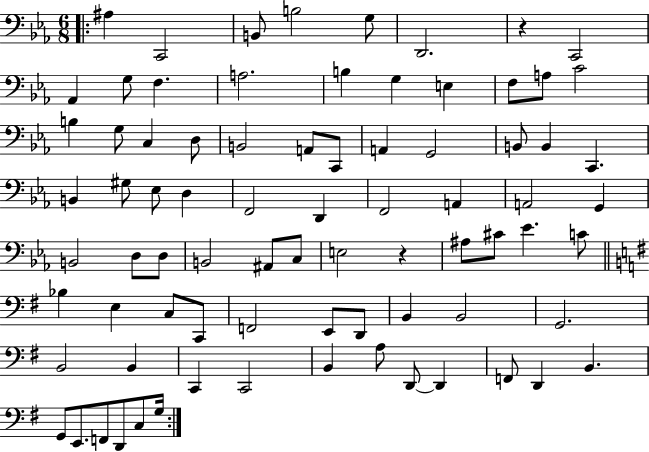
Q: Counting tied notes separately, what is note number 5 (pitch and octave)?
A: G3